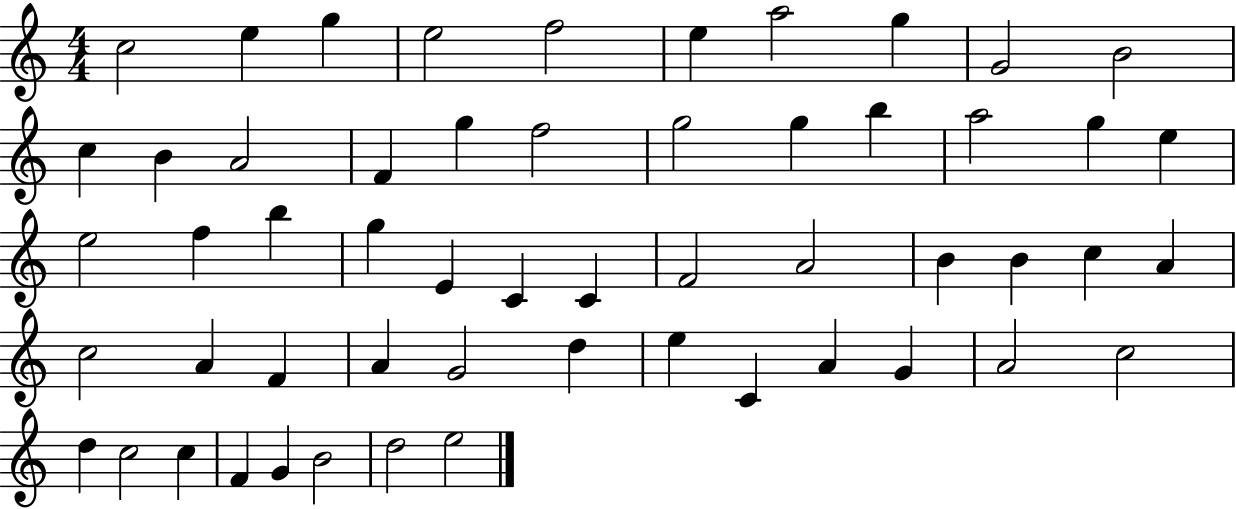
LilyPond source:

{
  \clef treble
  \numericTimeSignature
  \time 4/4
  \key c \major
  c''2 e''4 g''4 | e''2 f''2 | e''4 a''2 g''4 | g'2 b'2 | \break c''4 b'4 a'2 | f'4 g''4 f''2 | g''2 g''4 b''4 | a''2 g''4 e''4 | \break e''2 f''4 b''4 | g''4 e'4 c'4 c'4 | f'2 a'2 | b'4 b'4 c''4 a'4 | \break c''2 a'4 f'4 | a'4 g'2 d''4 | e''4 c'4 a'4 g'4 | a'2 c''2 | \break d''4 c''2 c''4 | f'4 g'4 b'2 | d''2 e''2 | \bar "|."
}